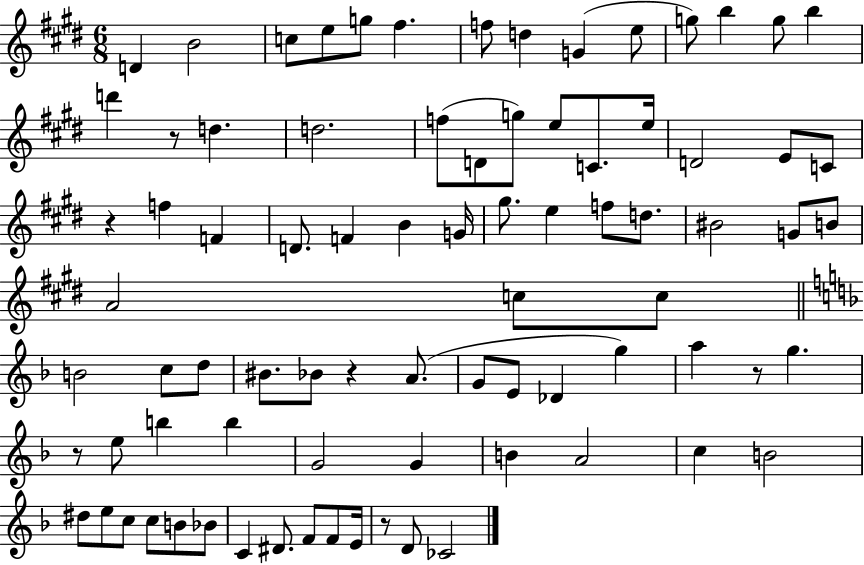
D4/q B4/h C5/e E5/e G5/e F#5/q. F5/e D5/q G4/q E5/e G5/e B5/q G5/e B5/q D6/q R/e D5/q. D5/h. F5/e D4/e G5/e E5/e C4/e. E5/s D4/h E4/e C4/e R/q F5/q F4/q D4/e. F4/q B4/q G4/s G#5/e. E5/q F5/e D5/e. B#4/h G4/e B4/e A4/h C5/e C5/e B4/h C5/e D5/e B#4/e. Bb4/e R/q A4/e. G4/e E4/e Db4/q G5/q A5/q R/e G5/q. R/e E5/e B5/q B5/q G4/h G4/q B4/q A4/h C5/q B4/h D#5/e E5/e C5/e C5/e B4/e Bb4/e C4/q D#4/e. F4/e F4/e E4/s R/e D4/e Cb4/h